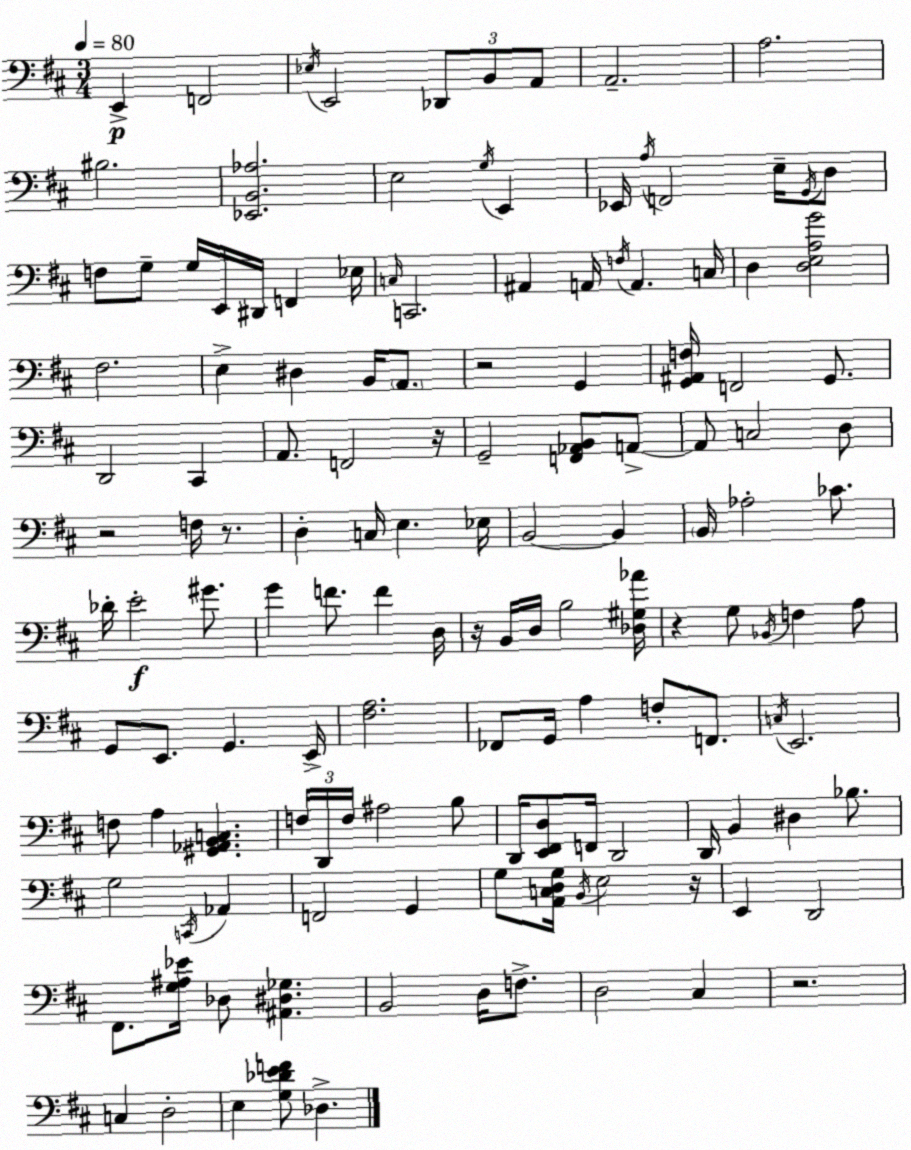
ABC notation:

X:1
T:
M:3/4
L:1/8
Q:1/4=80
K:D clef=bass
!p!!accent!E,,2 =F,,4 | {/_E,/2} =E,,4 (3_D,, B,, A,, | !tenuto!A,,6 | A,6 |
^B,6 | [_E,,B,,_A,]6 | E,4 {/G,/2} E,,2 | _E,,/2 {/A,/2} =F,,4 !tenuto!=E,/2 {/G,,/2} D, |
=F, !tenuto!G, G,/2 E,,/2 ^D,,/2 =F,,2 _E,/2 | {=C,/2} =C,,6 | ^A,,2 =A,,/2 {/=F,/2} =A,,3 =C,/2 | D,2 [D,E,A,G]4 |
F,6 | !accent!E,2 ^D,2 B,,/2 A,,3/2 | z4 G,,2 | [G,,^A,,=F,]/2 =F,,4 G,,3/2 |
D,,4 C,,2 | A,,3/2 =F,,4 z/2 | !tenuto!G,,4 [=F,,_A,,B,,] !accent!=A,,- | A,, =C,4 D, |
z4 =F,/2 z3/2 | .D,2 =C,/2 E,3 _E,/2 | B,,4- B,,2 | B,,/2 ._A,4 _C3/2 |
._D/2 !f!.E4 ^G3/2 | G2 =F3/2 =F2 D,/2 | z/2 B,,/2 D,/2 B,4 [_D,^G,_A]/2 | z2 G, {/_B,,/2} =F,2 A, |
G,, E,,3/2 G,,3 !accent!E,,/2 | [F,A,]6 | _F,, G,,/2 A,2 .=F, =F,,3/2 | {/=C,/2} E,,6 |
=F, A,2 [^G,,_A,,B,,=C,]3 | (3=F,/2 D,,/2 =F,/2 ^A,4 B, | D,,/2 [E,,F,,D,] =F,,/2 D,,4 | D,,/2 B,,2 ^D,2 _B,3/2 |
G,4 {/=C,,/2} _A,,2 | =F,,4 G,,2 | G, [A,,=C,D,G,]/2 {/B,,/2} E,4 z/2 | E,,2 D,,4 |
F,,3/2 [G,^A,_E]/2 _D, [^A,,^D,_G,]3 | B,,4 D,/2 !accent!=F,3/2 | D,4 C,2 | z6 |
=C,2 .D,4 | E,2 [G,_DE=F] !accent!_D,3 |]